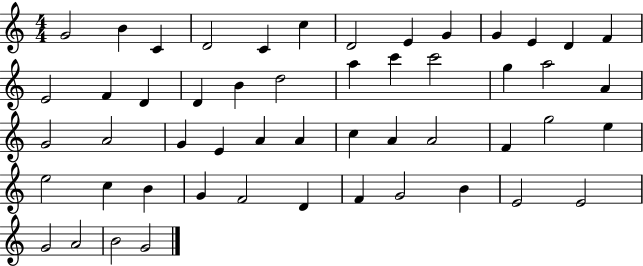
{
  \clef treble
  \numericTimeSignature
  \time 4/4
  \key c \major
  g'2 b'4 c'4 | d'2 c'4 c''4 | d'2 e'4 g'4 | g'4 e'4 d'4 f'4 | \break e'2 f'4 d'4 | d'4 b'4 d''2 | a''4 c'''4 c'''2 | g''4 a''2 a'4 | \break g'2 a'2 | g'4 e'4 a'4 a'4 | c''4 a'4 a'2 | f'4 g''2 e''4 | \break e''2 c''4 b'4 | g'4 f'2 d'4 | f'4 g'2 b'4 | e'2 e'2 | \break g'2 a'2 | b'2 g'2 | \bar "|."
}